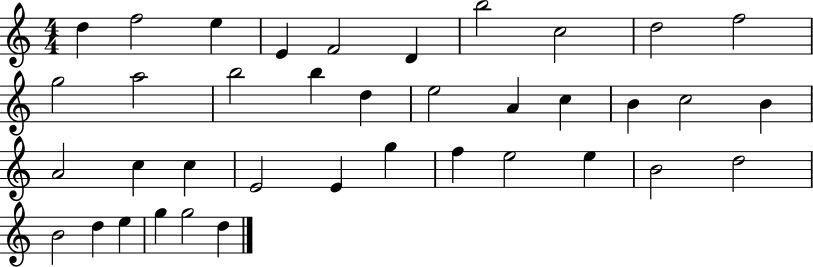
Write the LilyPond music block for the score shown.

{
  \clef treble
  \numericTimeSignature
  \time 4/4
  \key c \major
  d''4 f''2 e''4 | e'4 f'2 d'4 | b''2 c''2 | d''2 f''2 | \break g''2 a''2 | b''2 b''4 d''4 | e''2 a'4 c''4 | b'4 c''2 b'4 | \break a'2 c''4 c''4 | e'2 e'4 g''4 | f''4 e''2 e''4 | b'2 d''2 | \break b'2 d''4 e''4 | g''4 g''2 d''4 | \bar "|."
}